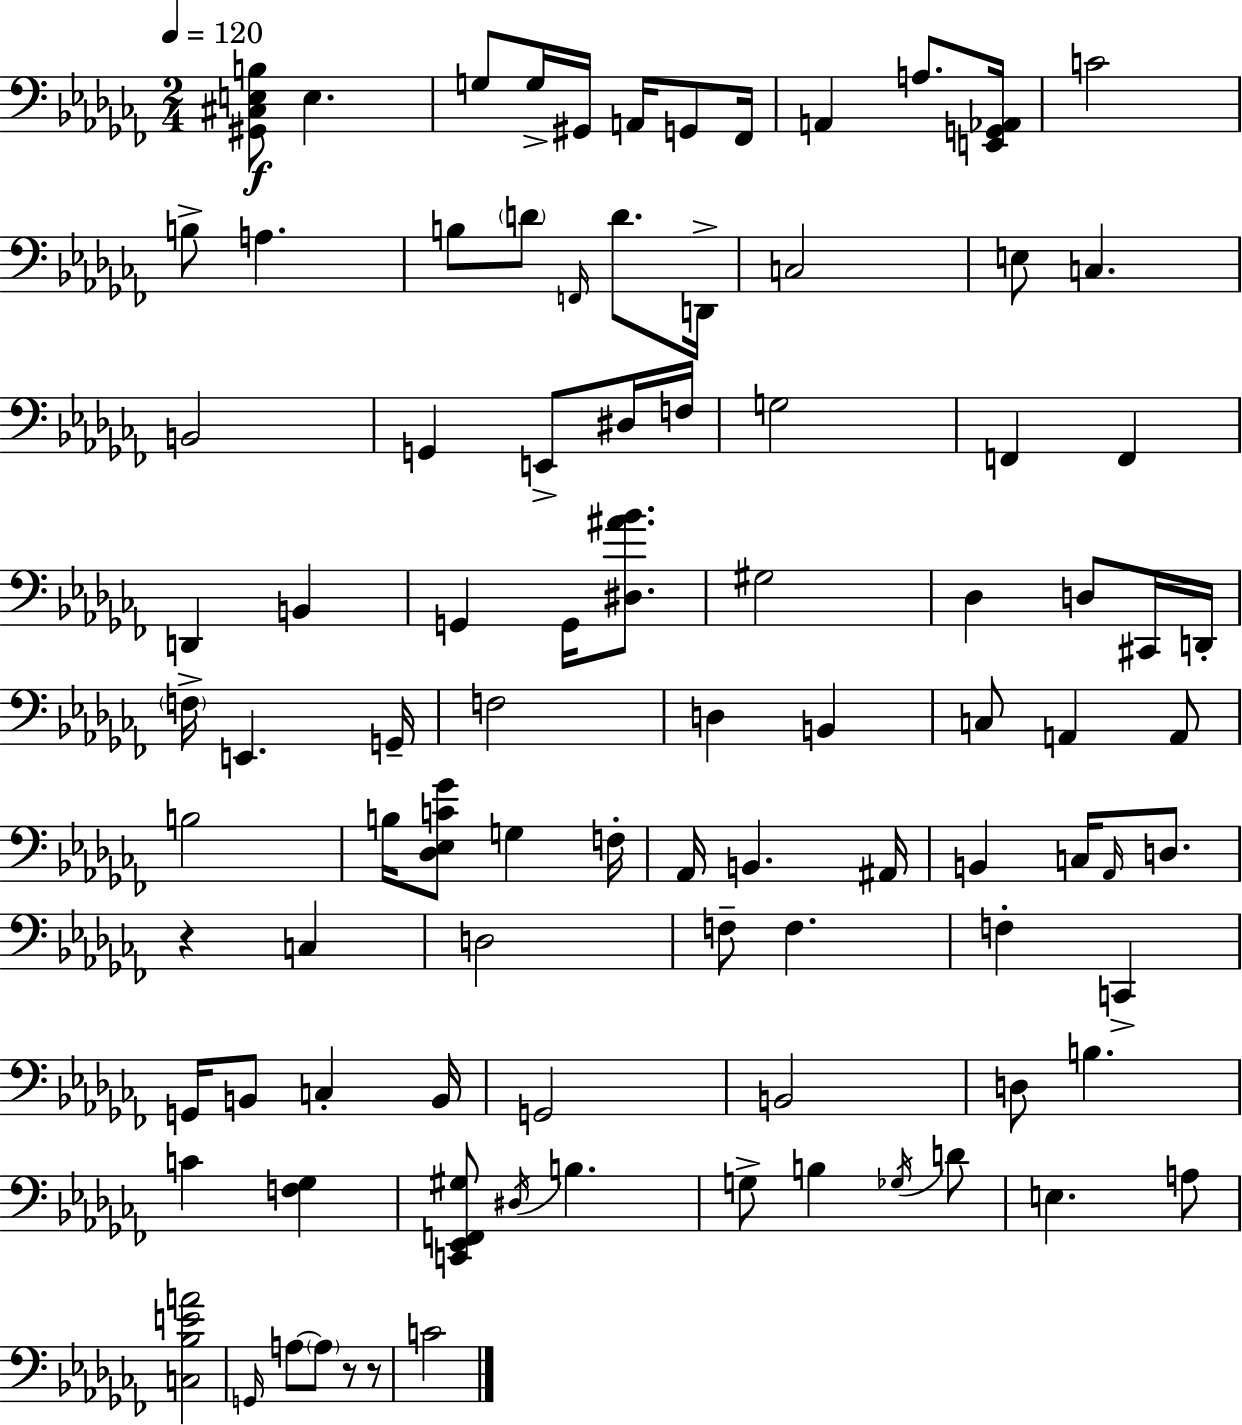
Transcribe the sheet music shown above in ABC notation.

X:1
T:
M:2/4
L:1/8
Q:1/4=120
K:Abm clef=bass
!f![^G,,^C,=E,=B,] =E,3 | =G, !accent!=G,/2 ^G,,/2 =A,,/2 =G,, F,,/2 | =A,,2 =A,3/2 [=E,,=G,,_A,,]/2 | =C4 |
!accent!=B, =A,3 | =B, =D {=F,,/2} =D3/2 !accent!=D,,/2 | =C,4 | =E, =C,3 |
=B,,4 | =G,,2 !accent!=E,, ^D,/2 =F,/2 | =G,4 | =F,,2 =F,,2 |
=D,,2 =B,,2 | =G,,2 =G,,/2 [^D,^AB]3/2 | ^G,4 | D,2 =D, ^C,,/2 .=D,,/2 |
!accent!=F,/2 =E,,3 !tenuto!=G,,/2 | =F,4 | =D,2 =B,,2 | =C, =A,,2 =A,, |
=B,4 | =B,/2 [D,E,=CG] =G,2 .=F,/2 | A,,/2 =B,,3 ^A,,/2 | =B,,2 =C,/2 {A,,/2} =D,3/2 |
z2 =C,2 | =D,4 | !tenuto!=F, =F,3 | .=F,2 !accent!=C,,2 |
=G,,/2 =B,, .=C,2 =B,,/2 | =G,,4 | =B,,4 | =D, =B,3 |
=C2 [=F,G,]2 | [=C,,E,,=F,,^G,] {/^D,/2} =B,3 | !accent!=G, =B,2 {/_G,/2} =D | =E,3 =A, |
[=C,B,=E=A]4 | {=G,,/2} =A,- =A, z z | =C4 |]